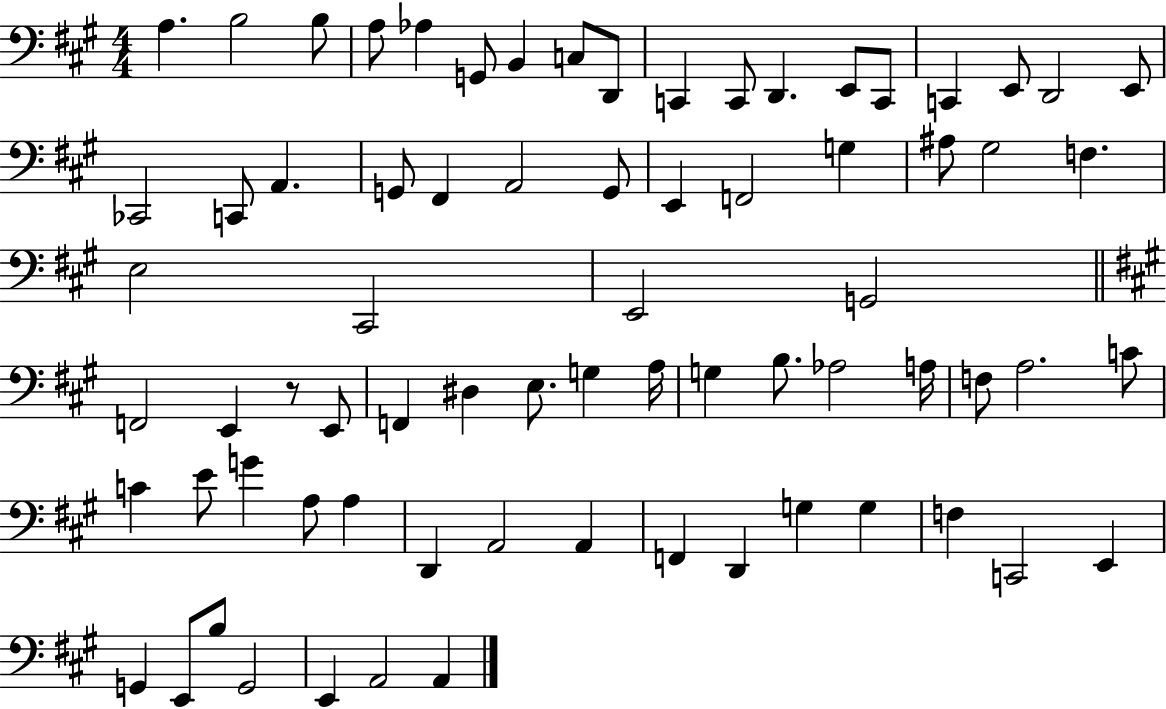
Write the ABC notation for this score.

X:1
T:
M:4/4
L:1/8
K:A clef=bass
A,3 B,4 B, | A, _A,2 =G,, B,,2 =C, D,, | =C,,2 =C,, D,,3 E,, =C,, | =C,,2 E,, D,,4 E,, |
_C,,4 =C,, A,,3 | =G,, F,,2 A,,4 =G,, | E,,2 =F,,4 =G,2 | ^A, G,4 =F,3 |
E,4 C,,4 | E,,4 =G,,4 ||
K:A clef=bass
=F,,4 E,,2 z E,, | =F,,2 ^D,2 E,3/2 =G,2 A,/2 | =G,2 B,3/2 _A,4 =A,/2 | =F, A,6 =C |
=C2 E =G2 A, A,2 | D,,2 A,,4 A,,2 | =F,,2 D,,2 =G,2 =G,2 | =F,2 =C,,4 E,,2 |
=G,,2 E,, B, =G,,4 | E,,2 A,,4 A,,2 |]